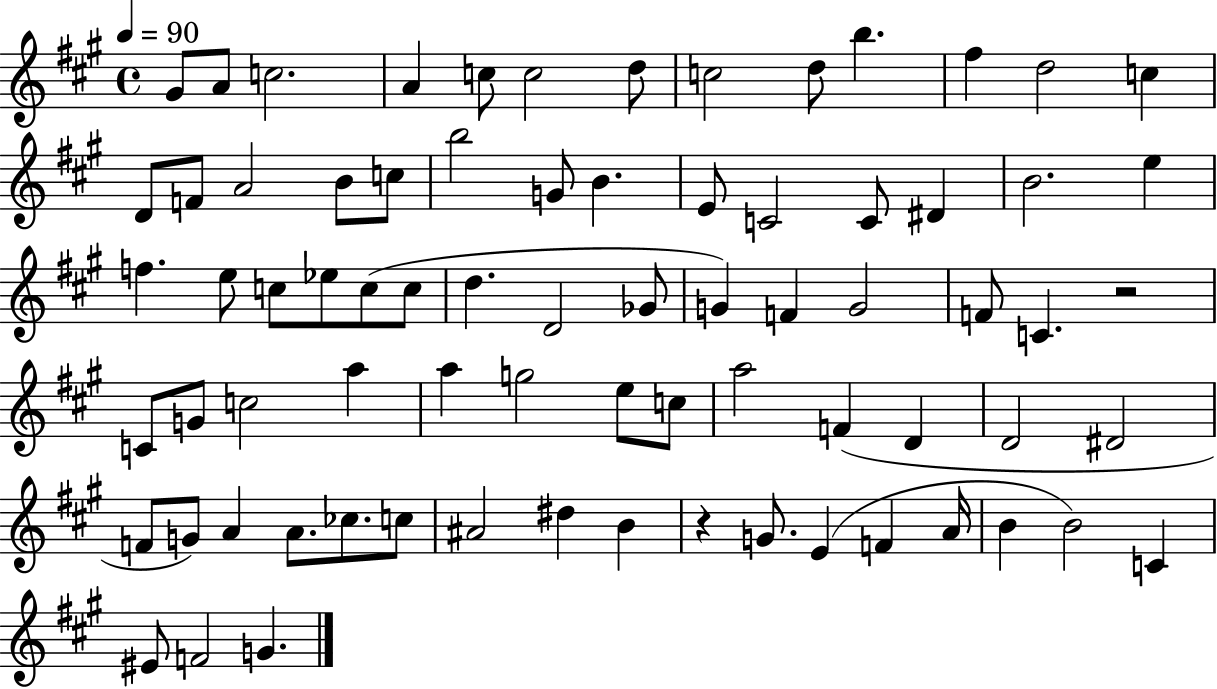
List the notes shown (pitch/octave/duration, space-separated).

G#4/e A4/e C5/h. A4/q C5/e C5/h D5/e C5/h D5/e B5/q. F#5/q D5/h C5/q D4/e F4/e A4/h B4/e C5/e B5/h G4/e B4/q. E4/e C4/h C4/e D#4/q B4/h. E5/q F5/q. E5/e C5/e Eb5/e C5/e C5/e D5/q. D4/h Gb4/e G4/q F4/q G4/h F4/e C4/q. R/h C4/e G4/e C5/h A5/q A5/q G5/h E5/e C5/e A5/h F4/q D4/q D4/h D#4/h F4/e G4/e A4/q A4/e. Cb5/e. C5/e A#4/h D#5/q B4/q R/q G4/e. E4/q F4/q A4/s B4/q B4/h C4/q E#4/e F4/h G4/q.